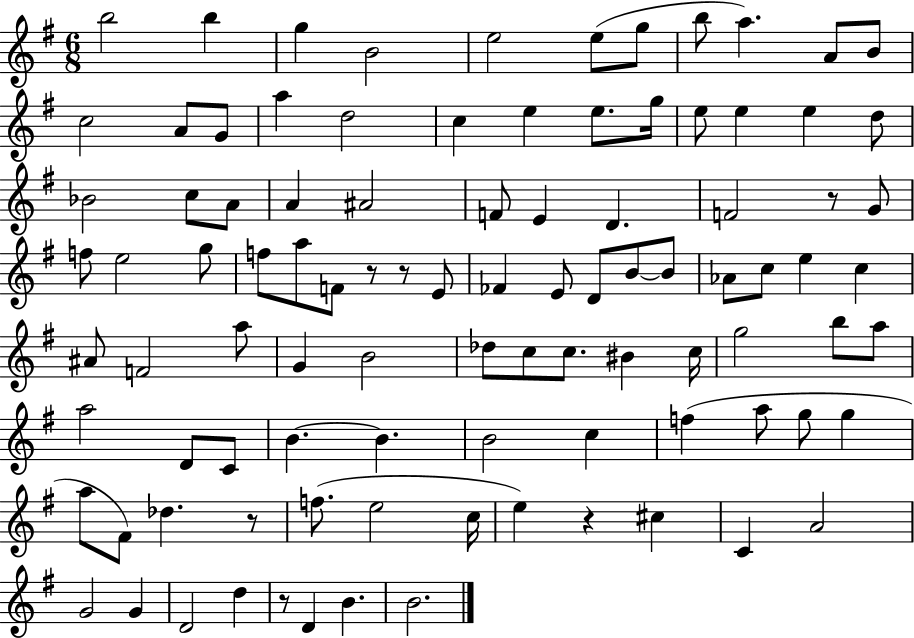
B5/h B5/q G5/q B4/h E5/h E5/e G5/e B5/e A5/q. A4/e B4/e C5/h A4/e G4/e A5/q D5/h C5/q E5/q E5/e. G5/s E5/e E5/q E5/q D5/e Bb4/h C5/e A4/e A4/q A#4/h F4/e E4/q D4/q. F4/h R/e G4/e F5/e E5/h G5/e F5/e A5/e F4/e R/e R/e E4/e Fb4/q E4/e D4/e B4/e B4/e Ab4/e C5/e E5/q C5/q A#4/e F4/h A5/e G4/q B4/h Db5/e C5/e C5/e. B#4/q C5/s G5/h B5/e A5/e A5/h D4/e C4/e B4/q. B4/q. B4/h C5/q F5/q A5/e G5/e G5/q A5/e F#4/e Db5/q. R/e F5/e. E5/h C5/s E5/q R/q C#5/q C4/q A4/h G4/h G4/q D4/h D5/q R/e D4/q B4/q. B4/h.